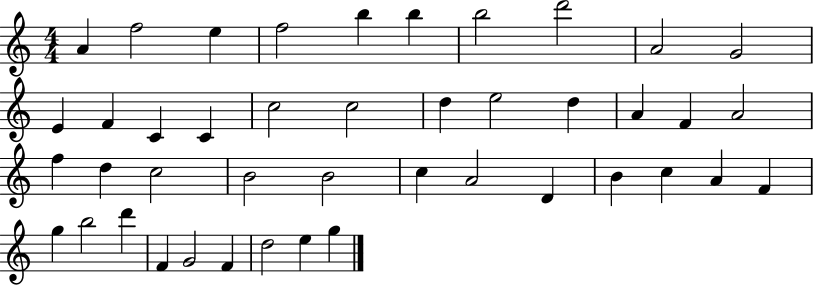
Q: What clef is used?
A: treble